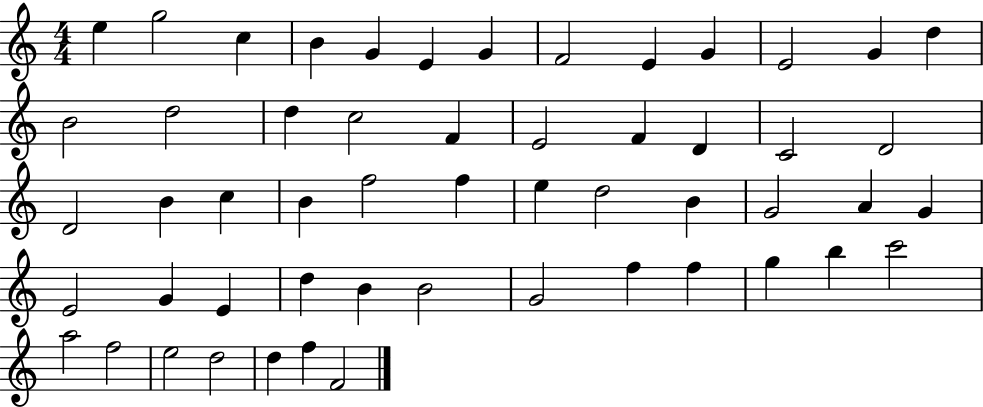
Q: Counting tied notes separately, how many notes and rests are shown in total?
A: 54